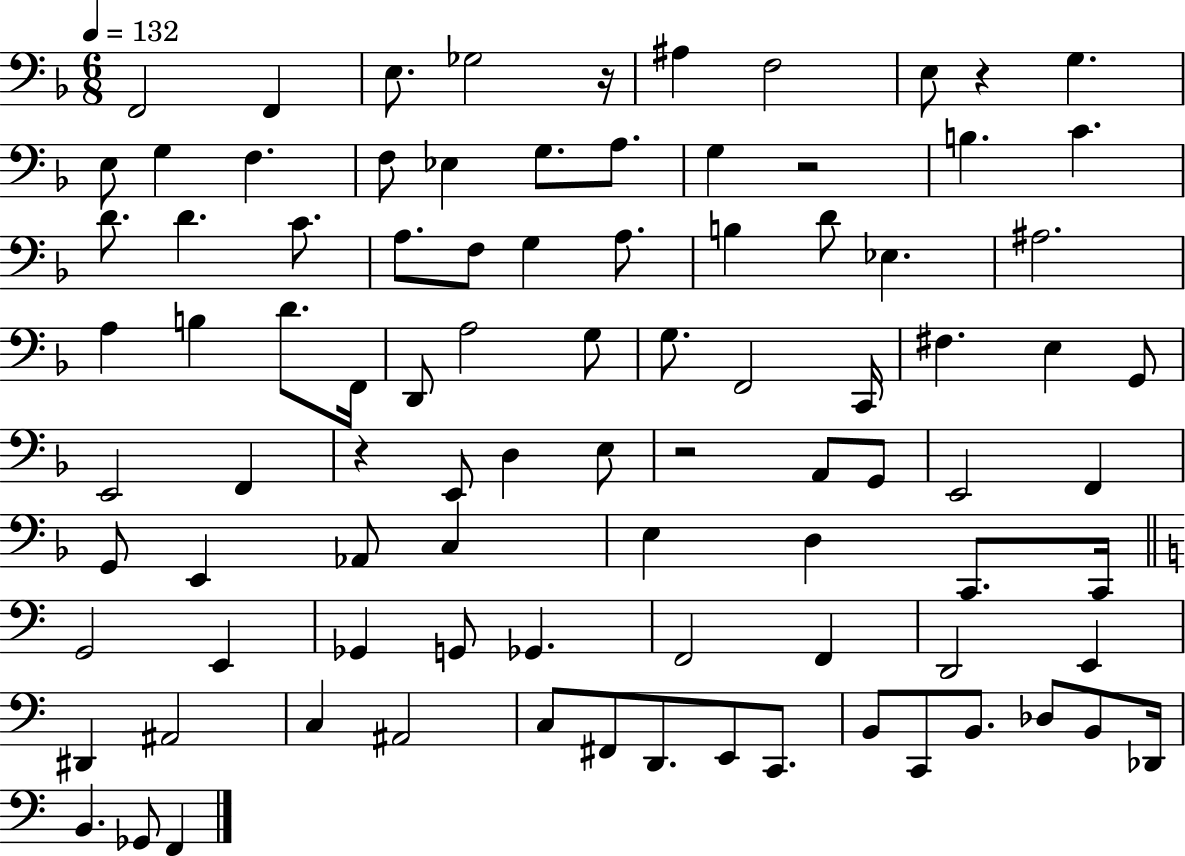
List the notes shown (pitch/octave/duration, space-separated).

F2/h F2/q E3/e. Gb3/h R/s A#3/q F3/h E3/e R/q G3/q. E3/e G3/q F3/q. F3/e Eb3/q G3/e. A3/e. G3/q R/h B3/q. C4/q. D4/e. D4/q. C4/e. A3/e. F3/e G3/q A3/e. B3/q D4/e Eb3/q. A#3/h. A3/q B3/q D4/e. F2/s D2/e A3/h G3/e G3/e. F2/h C2/s F#3/q. E3/q G2/e E2/h F2/q R/q E2/e D3/q E3/e R/h A2/e G2/e E2/h F2/q G2/e E2/q Ab2/e C3/q E3/q D3/q C2/e. C2/s G2/h E2/q Gb2/q G2/e Gb2/q. F2/h F2/q D2/h E2/q D#2/q A#2/h C3/q A#2/h C3/e F#2/e D2/e. E2/e C2/e. B2/e C2/e B2/e. Db3/e B2/e Db2/s B2/q. Gb2/e F2/q